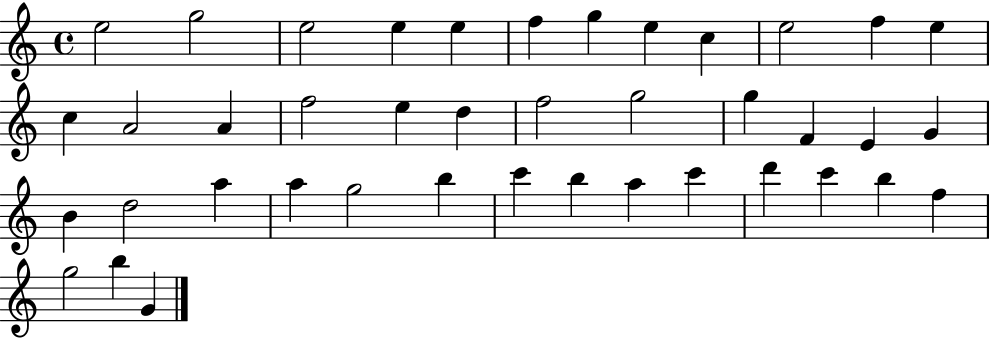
X:1
T:
M:C
L:1/8
K:C
e4 g4 | e4 e2 e2 | f2 g2 e2 c2 | e4 f2 e2 |
c2 A4 A2 | f4 e2 d2 | f4 g4 | g2 F2 E2 G2 |
B2 d4 a2 | a2 g4 b2 | c'2 b2 a2 c'2 | d'2 c'2 b2 f2 |
g4 b2 G2 |]